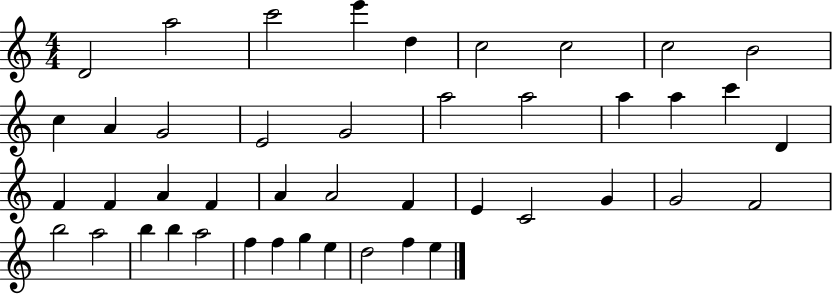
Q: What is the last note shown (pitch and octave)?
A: E5